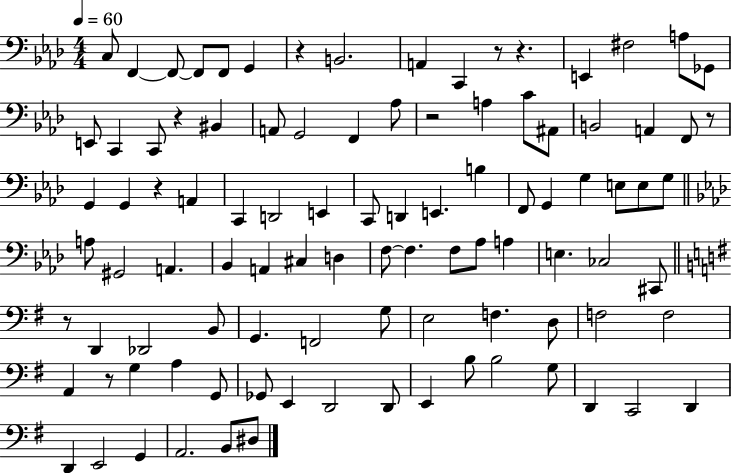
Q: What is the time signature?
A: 4/4